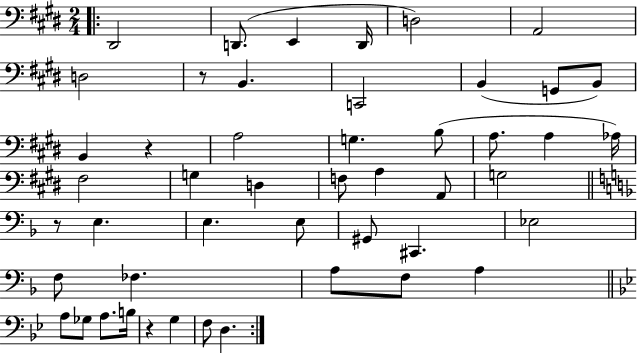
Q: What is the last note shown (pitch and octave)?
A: D3